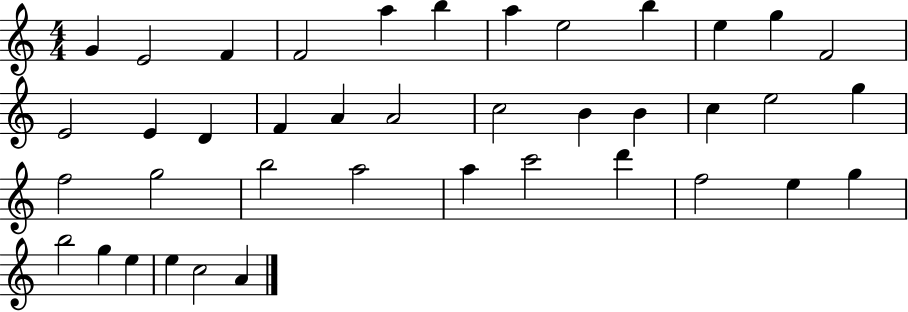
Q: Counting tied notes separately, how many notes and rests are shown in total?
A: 40